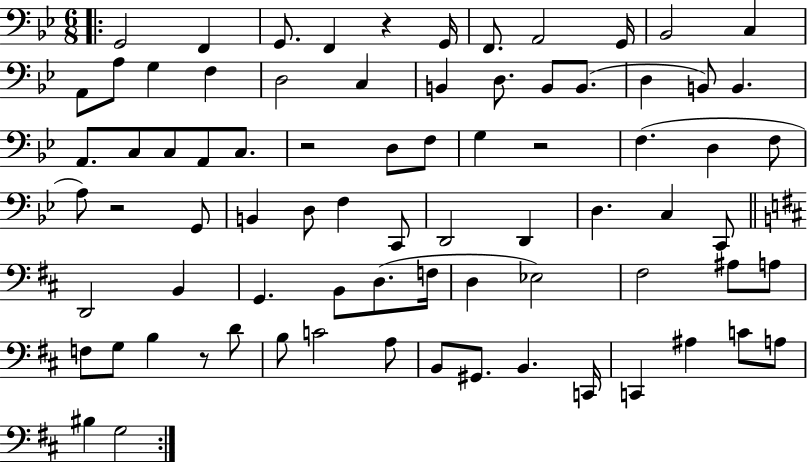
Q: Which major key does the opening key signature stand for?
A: Bb major